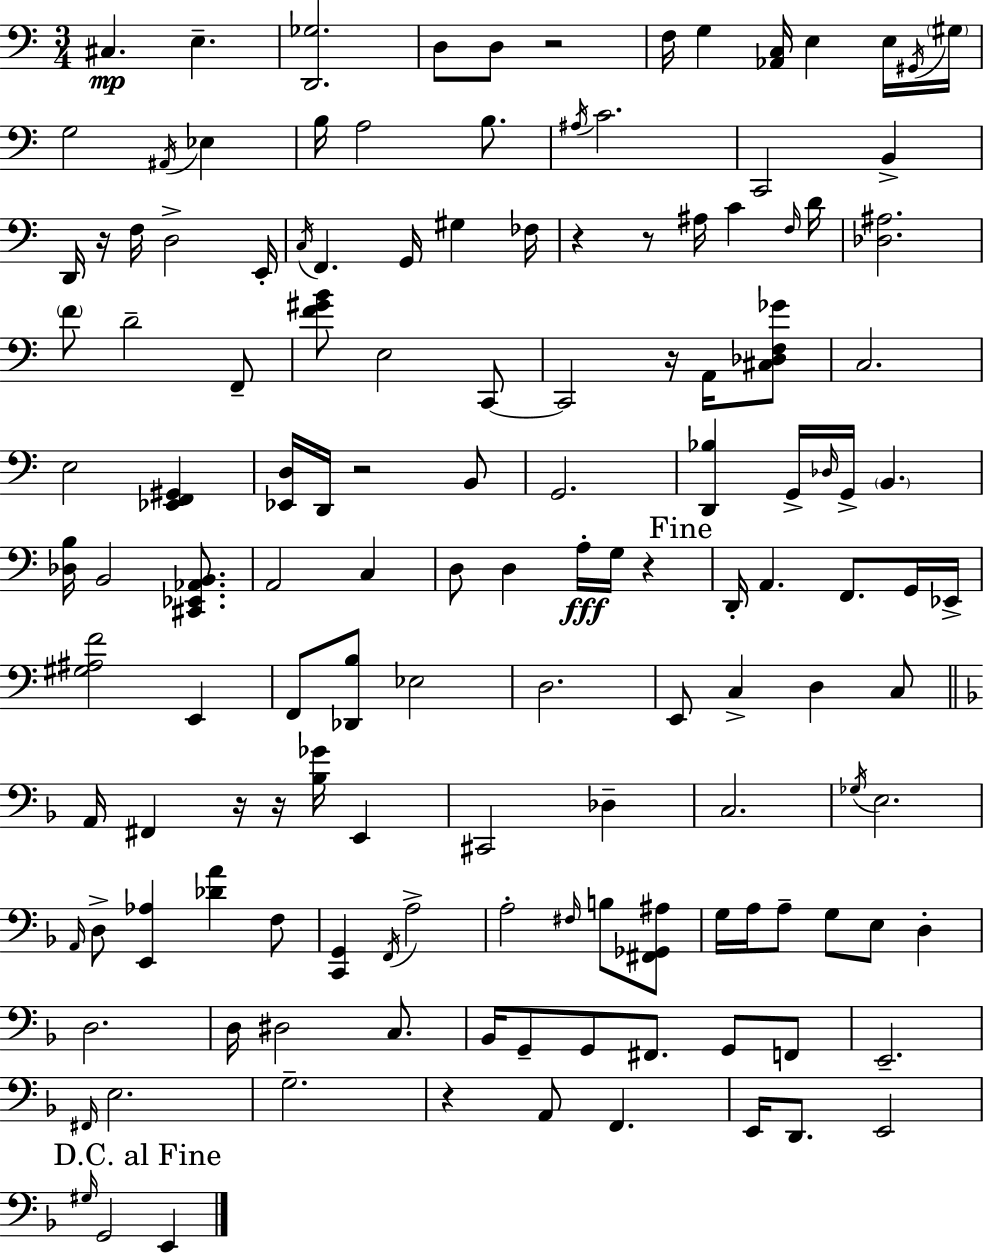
C#3/q. E3/q. [D2,Gb3]/h. D3/e D3/e R/h F3/s G3/q [Ab2,C3]/s E3/q E3/s {G#2/s} G#3/s G3/h {A#2/s} Eb3/q B3/s A3/h B3/e. {A#3/s} C4/h. C2/h B2/q D2/s R/s F3/s D3/h E2/s {C3/s} F2/q. G2/s G#3/q Fb3/s R/q R/e A#3/s C4/q {F3/s} D4/s [Db3,A#3]/h. F4/e D4/h F2/e [F4,G#4,B4]/e E3/h C2/e C2/h R/s A2/s [C#3,Db3,F3,Gb4]/e C3/h. E3/h [Eb2,F2,G#2]/q [Eb2,D3]/s D2/s R/h B2/e G2/h. [D2,Bb3]/q G2/s {Db3/s} G2/s B2/q. [Db3,B3]/s B2/h [C#2,Eb2,Ab2,B2]/e. A2/h C3/q D3/e D3/q A3/s G3/s R/q D2/s A2/q. F2/e. G2/s Eb2/s [G#3,A#3,F4]/h E2/q F2/e [Db2,B3]/e Eb3/h D3/h. E2/e C3/q D3/q C3/e A2/s F#2/q R/s R/s [Bb3,Gb4]/s E2/q C#2/h Db3/q C3/h. {Gb3/s} E3/h. {A2/s} D3/e [E2,Ab3]/q [Db4,A4]/q F3/e [C2,G2]/q {F2/s} A3/h A3/h {F#3/s} B3/e [F#2,Gb2,A#3]/e G3/s A3/s A3/e G3/e E3/e D3/q D3/h. D3/s D#3/h C3/e. Bb2/s G2/e G2/e F#2/e. G2/e F2/e E2/h. {F#2/s} E3/h. G3/h. R/q A2/e F2/q. E2/s D2/e. E2/h {G#3/s} G2/h E2/q